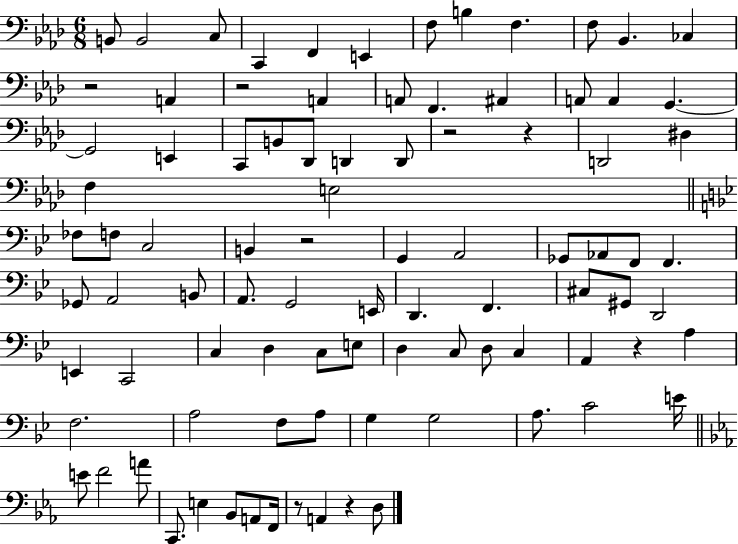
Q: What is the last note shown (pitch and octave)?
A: D3